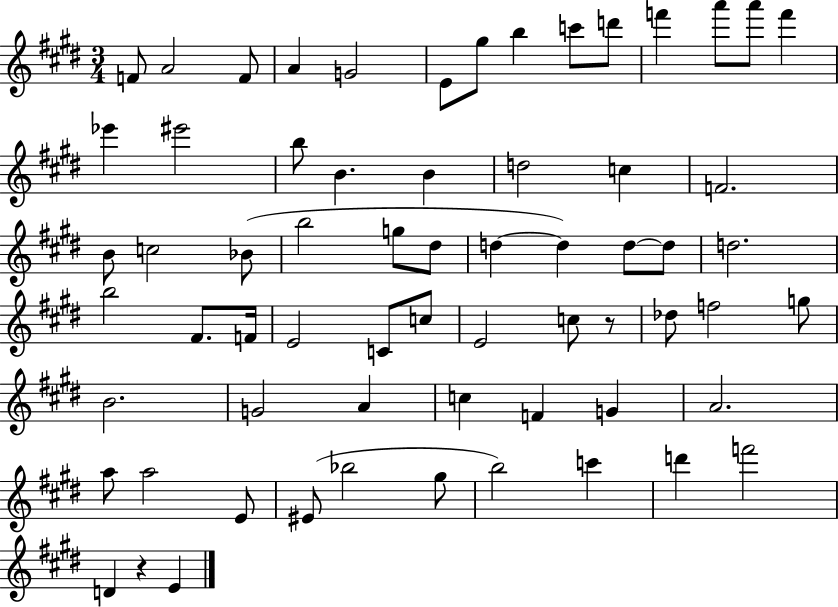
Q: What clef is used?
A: treble